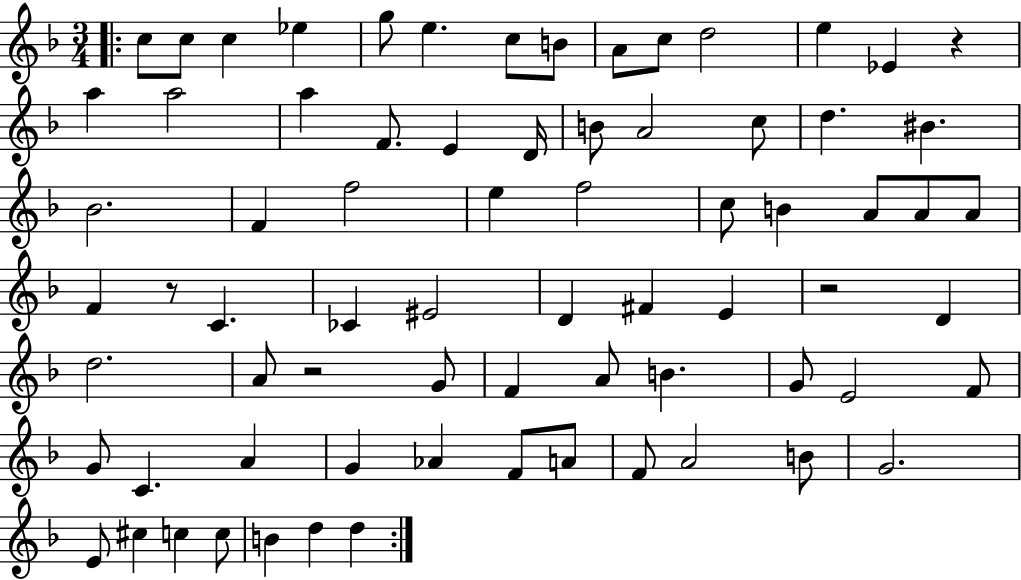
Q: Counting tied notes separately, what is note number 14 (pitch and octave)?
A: A5